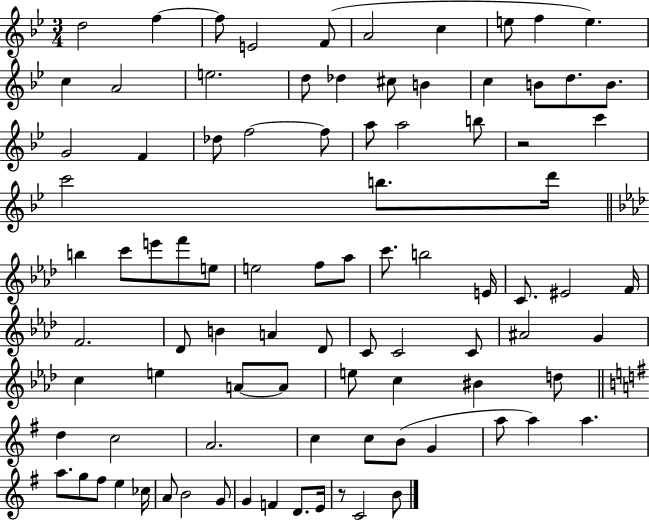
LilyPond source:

{
  \clef treble
  \numericTimeSignature
  \time 3/4
  \key bes \major
  d''2 f''4~ | f''8 e'2 f'8( | a'2 c''4 | e''8 f''4 e''4.) | \break c''4 a'2 | e''2. | d''8 des''4 cis''8 b'4 | c''4 b'8 d''8. b'8. | \break g'2 f'4 | des''8 f''2~ f''8 | a''8 a''2 b''8 | r2 c'''4 | \break c'''2 b''8. d'''16 | \bar "||" \break \key aes \major b''4 c'''8 e'''8 f'''8 e''8 | e''2 f''8 aes''8 | c'''8. b''2 e'16 | c'8. eis'2 f'16 | \break f'2. | des'8 b'4 a'4 des'8 | c'8 c'2 c'8 | ais'2 g'4 | \break c''4 e''4 a'8~ a'8 | e''8 c''4 bis'4 d''8 | \bar "||" \break \key g \major d''4 c''2 | a'2. | c''4 c''8 b'8( g'4 | a''8 a''4) a''4. | \break a''8. g''8 fis''8 e''4 ces''16 | a'8 b'2 g'8 | g'4 f'4 d'8. e'16 | r8 c'2 b'8 | \break \bar "|."
}